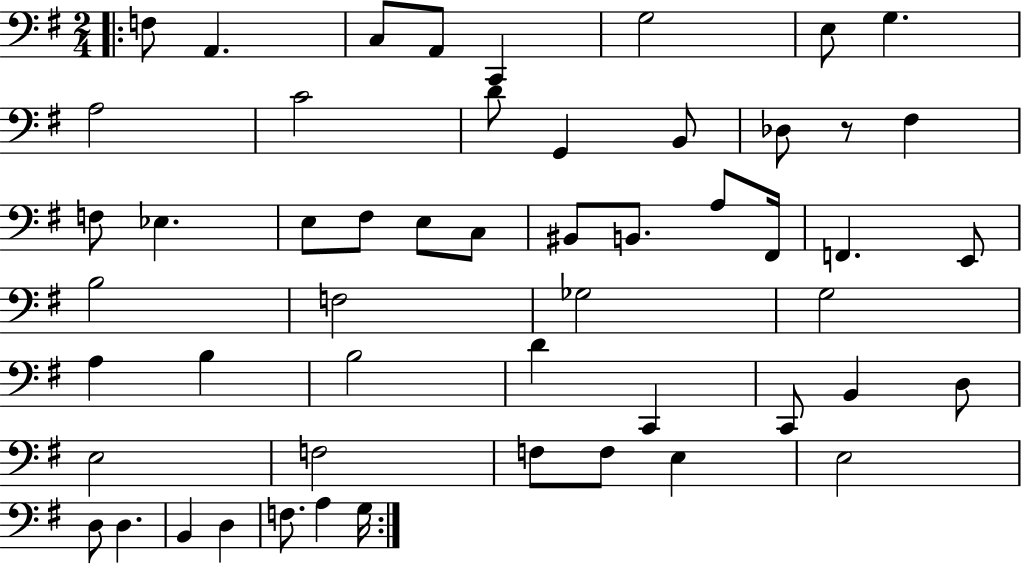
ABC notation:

X:1
T:
M:2/4
L:1/8
K:G clef=bass
|: =F, A,,3 | C, A,, C,,2 | G,4 | E, G,3 |
A,4 | C4 | D G,,2 B,, | _D, z F,2 |
=F, _E,3 | E, F, E, C, | ^B,, =B,,3/2 A, F,,/2 | =F,,3 E,, |
B,4 | =F,4 | _G,4 | G,4 |
A,2 B,2 | B,4 | D2 C,,2 | C,, B,,2 D, |
E,4 | =F,4 | =F, =F, E,2 | E,4 |
D, D,3 | B,,2 D,2 | =F,3/2 A,2 G,/2 :|